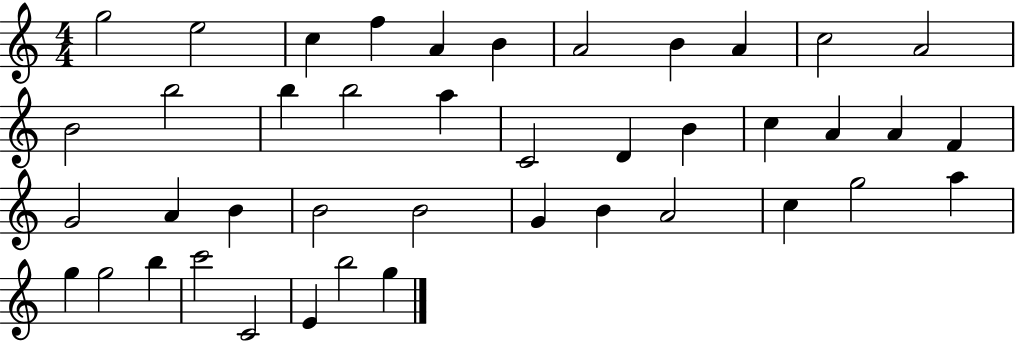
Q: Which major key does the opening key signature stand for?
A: C major